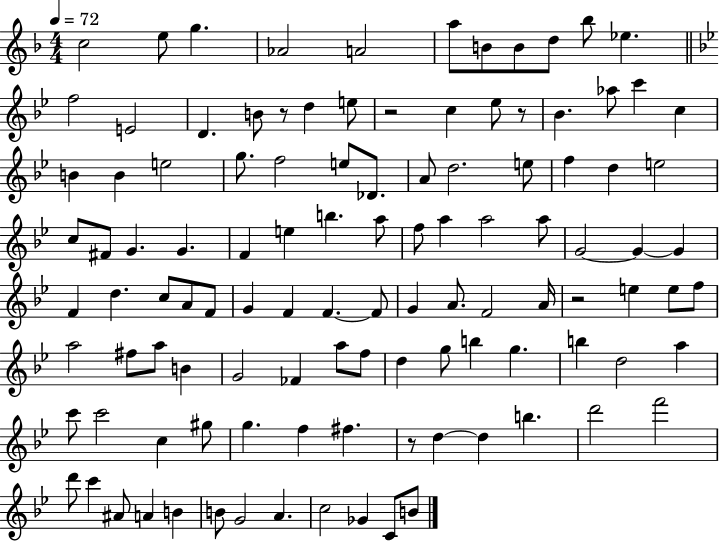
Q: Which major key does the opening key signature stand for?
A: F major